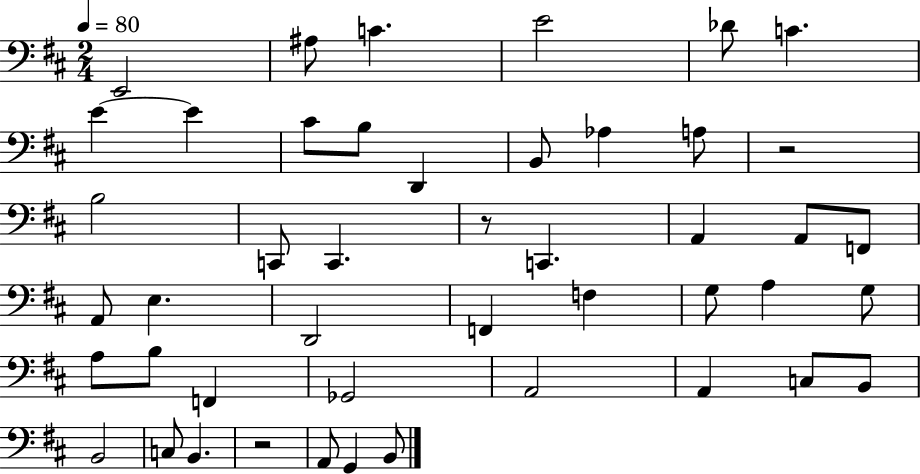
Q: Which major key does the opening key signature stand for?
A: D major